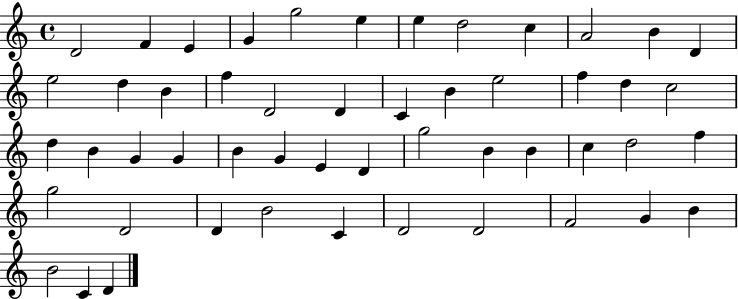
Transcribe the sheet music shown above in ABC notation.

X:1
T:
M:C
L:1/8
K:C
D4 F2 E2 | G2 g4 e2 | e2 d4 c2 | A4 B2 D2 |
e4 d2 B2 | f2 D4 D2 | C2 B2 e4 | f2 d2 c4 |
d2 B2 G2 G2 | B2 G2 E2 D2 | g4 B2 B2 | c2 d4 f2 |
g4 D4 | D2 B4 C2 | D4 D4 | F4 G2 B2 |
B4 C2 D2 |]